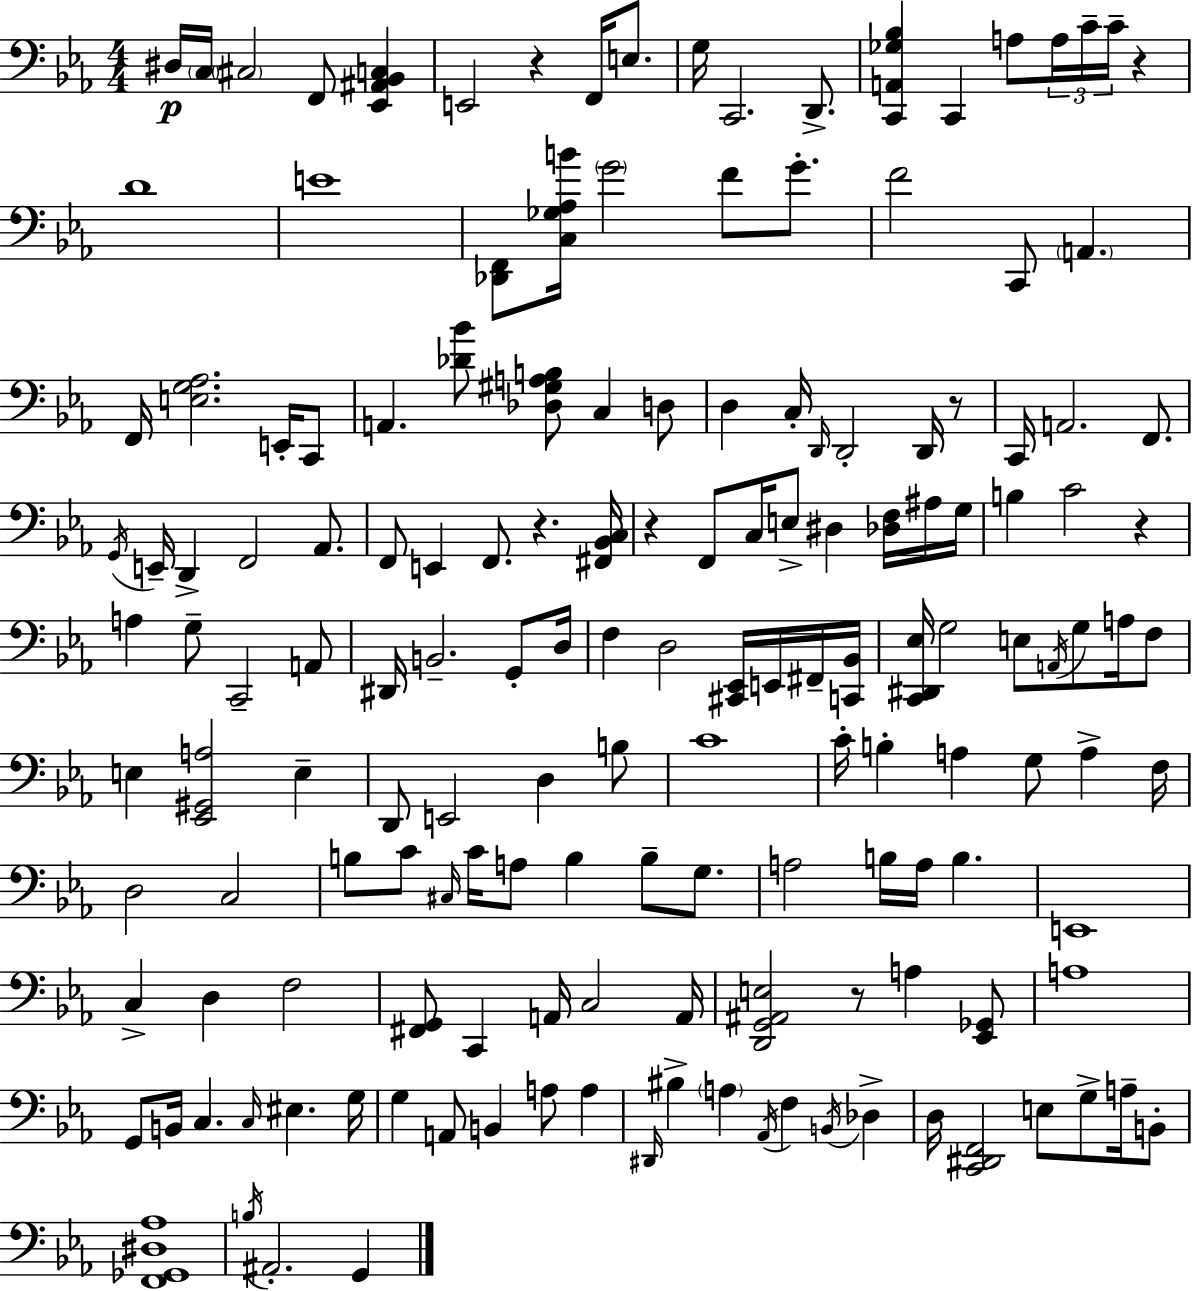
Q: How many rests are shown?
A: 7